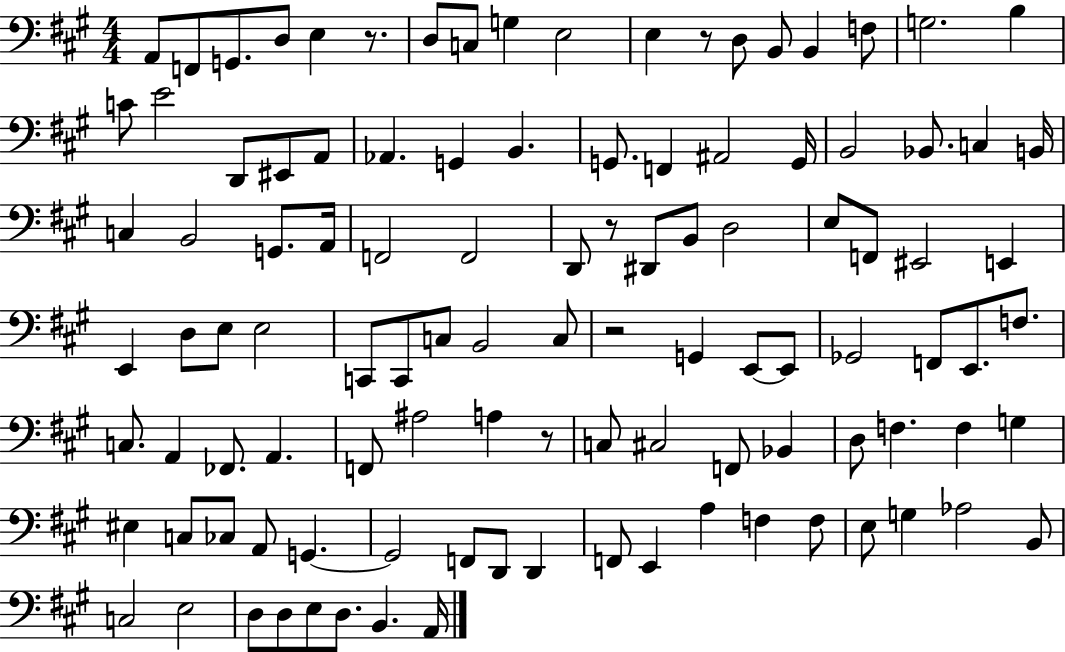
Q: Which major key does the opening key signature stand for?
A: A major